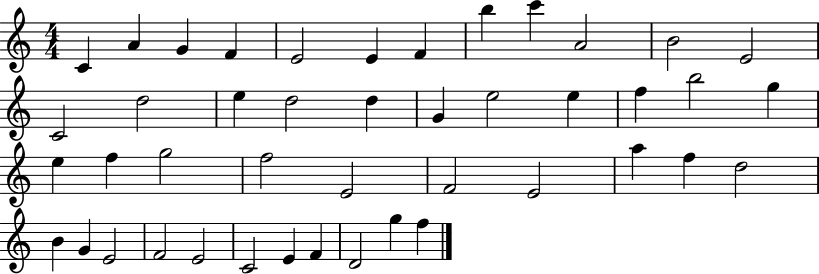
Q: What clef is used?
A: treble